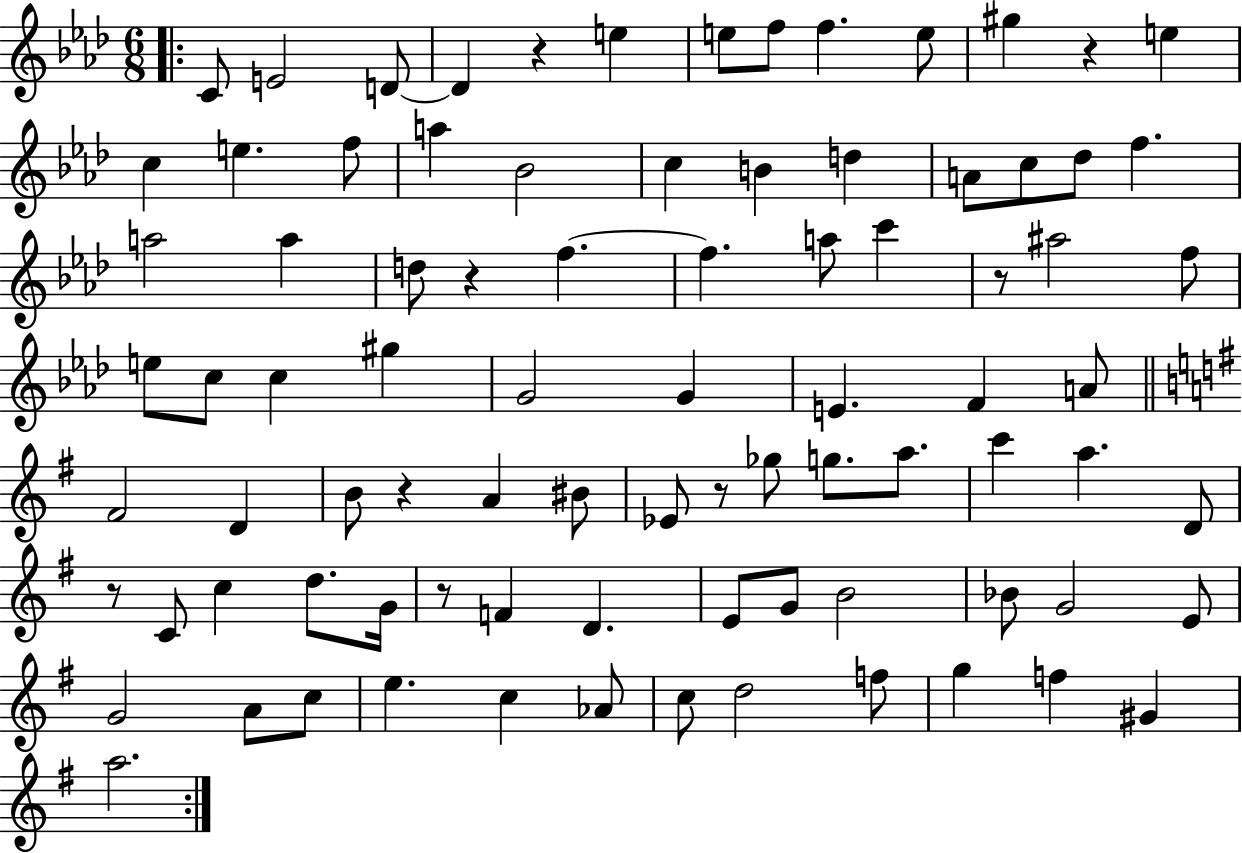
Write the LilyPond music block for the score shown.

{
  \clef treble
  \numericTimeSignature
  \time 6/8
  \key aes \major
  \repeat volta 2 { \bar ".|:" c'8 e'2 d'8~ | d'4 r4 e''4 | e''8 f''8 f''4. e''8 | gis''4 r4 e''4 | \break c''4 e''4. f''8 | a''4 bes'2 | c''4 b'4 d''4 | a'8 c''8 des''8 f''4. | \break a''2 a''4 | d''8 r4 f''4.~ | f''4. a''8 c'''4 | r8 ais''2 f''8 | \break e''8 c''8 c''4 gis''4 | g'2 g'4 | e'4. f'4 a'8 | \bar "||" \break \key e \minor fis'2 d'4 | b'8 r4 a'4 bis'8 | ees'8 r8 ges''8 g''8. a''8. | c'''4 a''4. d'8 | \break r8 c'8 c''4 d''8. g'16 | r8 f'4 d'4. | e'8 g'8 b'2 | bes'8 g'2 e'8 | \break g'2 a'8 c''8 | e''4. c''4 aes'8 | c''8 d''2 f''8 | g''4 f''4 gis'4 | \break a''2. | }
}